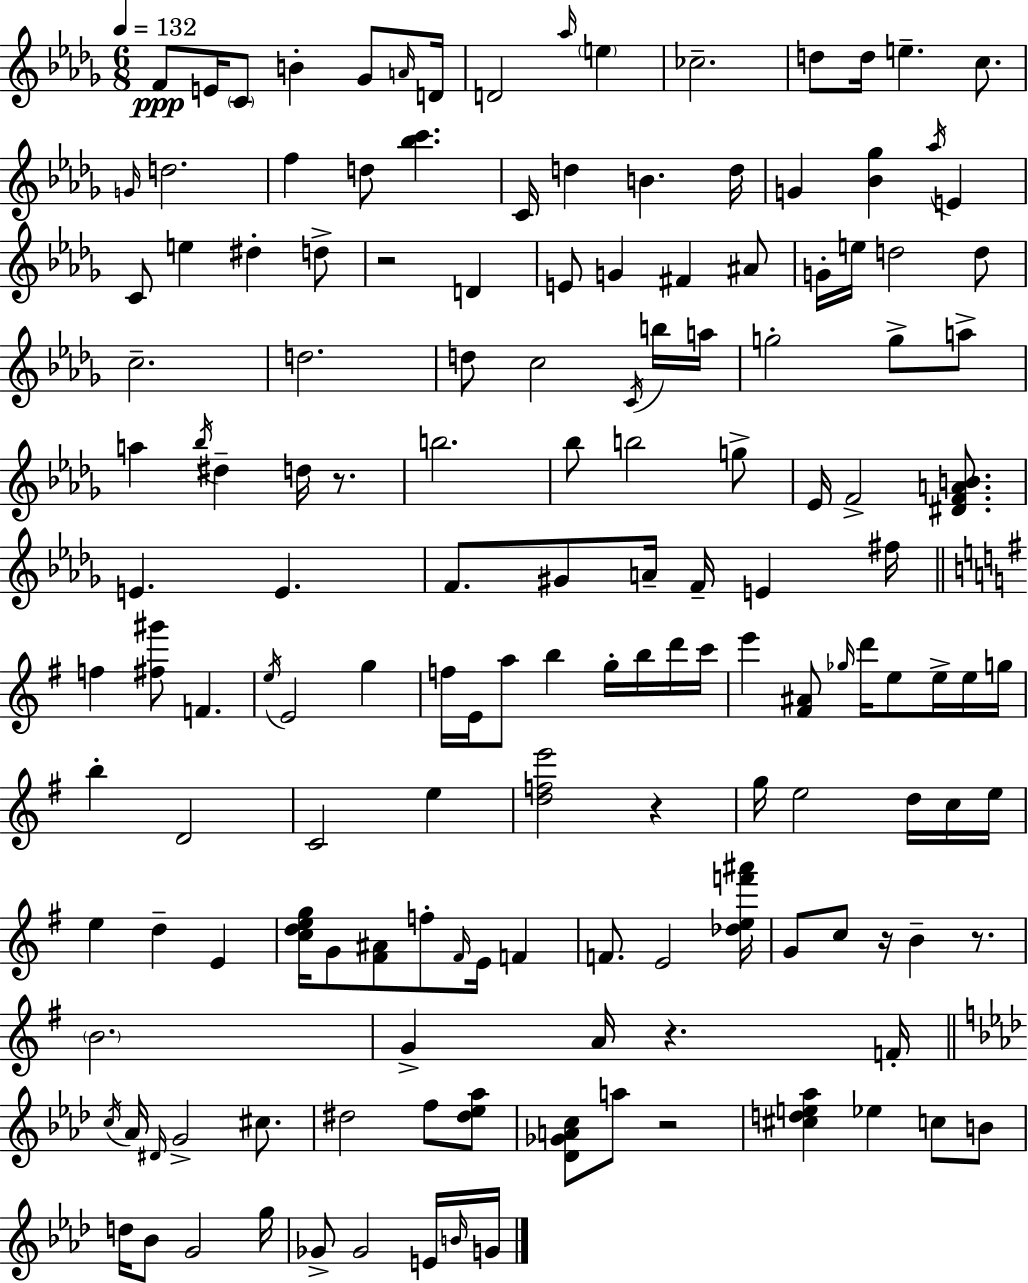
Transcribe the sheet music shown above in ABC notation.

X:1
T:
M:6/8
L:1/8
Q:1/4=132
K:Bbm
!ppp!F =E/2 C .=B2 G {=A/2} =D/2 | =D4 {a/2} =e2 | !tenuto!_c6 | =d =d/2 !tenuto!=e3 c3/2 |
{=G/2} =d6 | f2 =d [bc']3 | C/2 =d2 =B3 =d/2 | =G2 [B_g]2 {/a/2} =E2 |
C =e2 .^d2 !accent!=d | z4 =D2 | =E =G2 ^F2 ^A | .=G/2 =e/2 =d4 =d |
!tenuto!c6 | =d6 | =d c4 {/C/2} =b/2 =a/2 | .=g4 !accent!=g !accent!=a |
=a2 {/b/2} !tenuto!^d2 =d/2 z3/2 | =b6 | b =b4 !accent!=g | E/2 !accent!F4 [^DF=A=B]3/2 |
=E3 =E3 | F3/2 ^G !tenuto!=A/2 !tenuto!F/2 =E2 ^f/2 ||
K:G
=f2 [^f^g'] =F3 | {/e/2} E4 g2 | =f/2 E/2 a b2 .g/2 b/2 d'/2 c'/2 | e'2 [F^A] {_g/2} d'/2 e !accent!e/2 e/2 =g/2 |
.b2 D4 | C4 e2 | [d=fe']4 z2 | g/2 e4 d/2 c/2 e/2 |
e2 !tenuto!d2 E2 | [cdeg]/2 G [F^A] .=f {^F/2} E/2 =F2 | =F3/2 E4 [_de=f'^a']/2 | G c z/2 !tenuto!B2 z3/2 |
B6 | !accent!G2 A/2 z3 .=F/2 ||
K:Ab
{/c/2} A/2 {^D/2} !accent!G4 ^c3/2 | ^d4 f [^dea] | [D_G=Ac] =a z4 | [^c=d=ea]2 _e2 =c =B |
=d/2 B G4 g/2 | !accent!_G _G4 =E/2 {=B/2} =G/2 |]